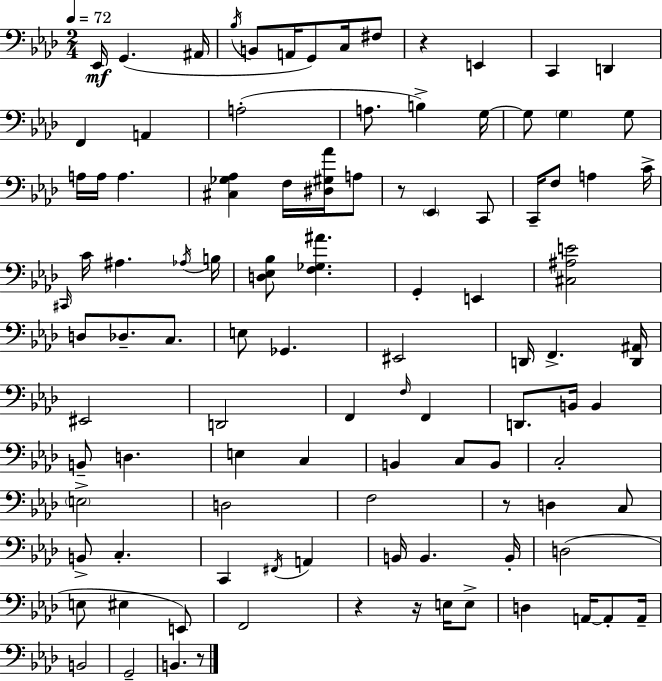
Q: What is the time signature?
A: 2/4